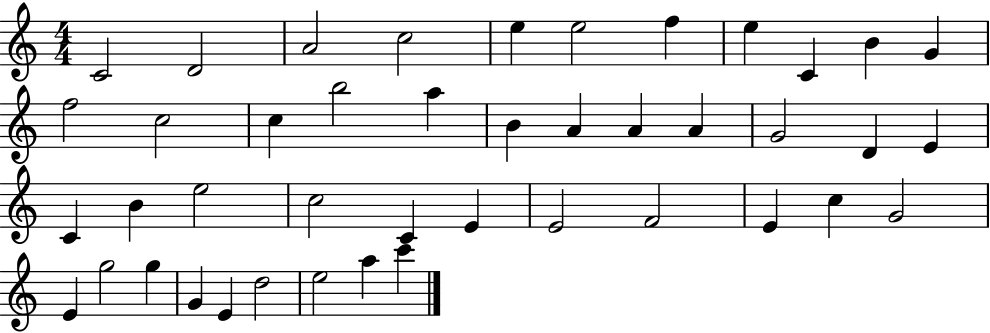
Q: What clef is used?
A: treble